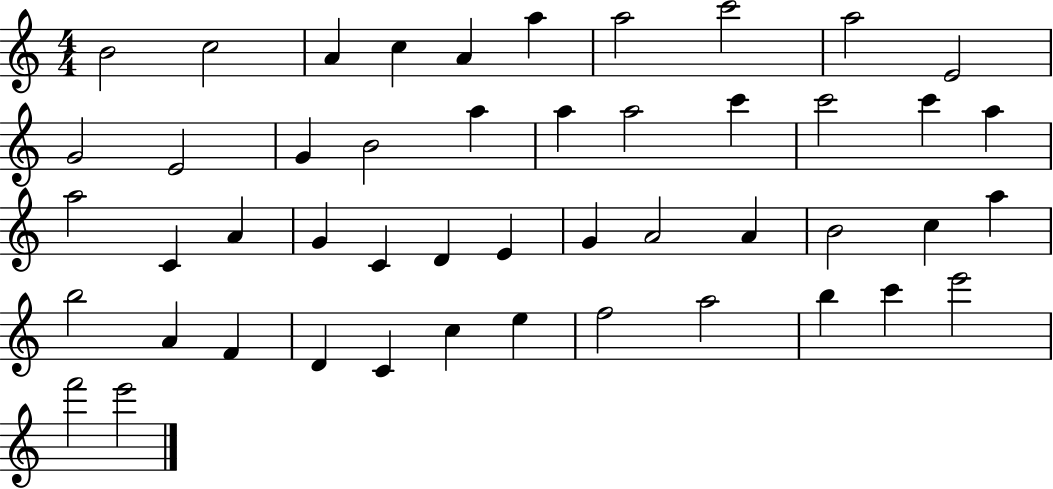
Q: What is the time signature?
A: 4/4